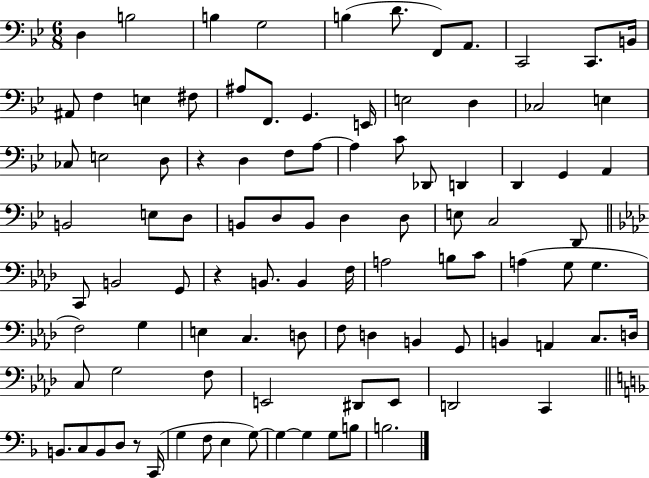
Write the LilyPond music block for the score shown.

{
  \clef bass
  \numericTimeSignature
  \time 6/8
  \key bes \major
  d4 b2 | b4 g2 | b4( d'8. f,8) a,8. | c,2 c,8. b,16 | \break ais,8 f4 e4 fis8 | ais8 f,8. g,4. e,16 | e2 d4 | ces2 e4 | \break ces8 e2 d8 | r4 d4 f8 a8~ | a4 c'8 des,8 d,4 | d,4 g,4 a,4 | \break b,2 e8 d8 | b,8 d8 b,8 d4 d8 | e8 c2 d,8 | \bar "||" \break \key aes \major c,8 b,2 g,8 | r4 b,8. b,4 f16 | a2 b8 c'8 | a4( g8 g4. | \break f2) g4 | e4 c4. d8 | f8 d4 b,4 g,8 | b,4 a,4 c8. d16 | \break c8 g2 f8 | e,2 dis,8 e,8 | d,2 c,4 | \bar "||" \break \key d \minor b,8. c8 b,8 d8 r8 c,16( | g4 f8 e4 g8~) | g4~ g4 g8 b8 | b2. | \break \bar "|."
}